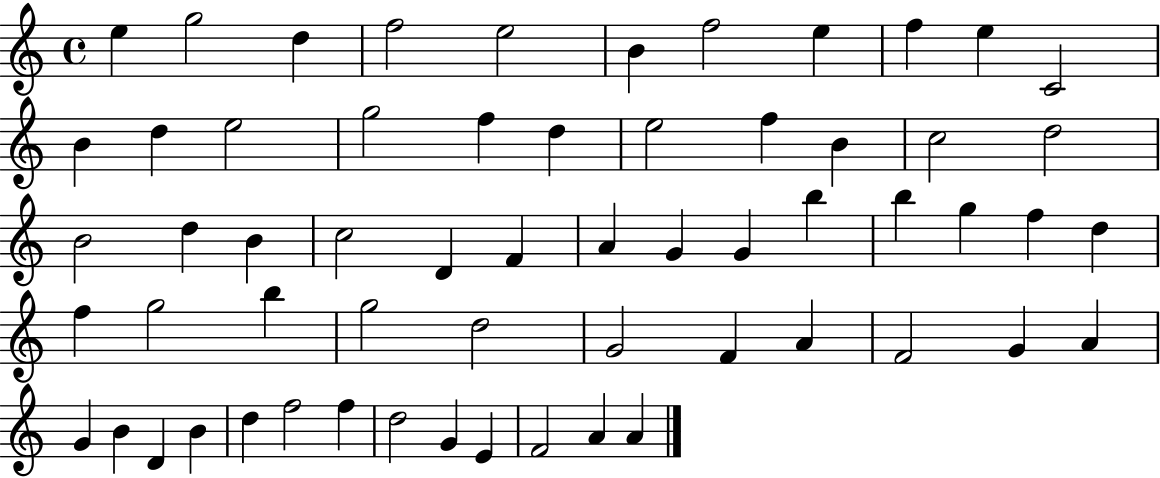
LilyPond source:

{
  \clef treble
  \time 4/4
  \defaultTimeSignature
  \key c \major
  e''4 g''2 d''4 | f''2 e''2 | b'4 f''2 e''4 | f''4 e''4 c'2 | \break b'4 d''4 e''2 | g''2 f''4 d''4 | e''2 f''4 b'4 | c''2 d''2 | \break b'2 d''4 b'4 | c''2 d'4 f'4 | a'4 g'4 g'4 b''4 | b''4 g''4 f''4 d''4 | \break f''4 g''2 b''4 | g''2 d''2 | g'2 f'4 a'4 | f'2 g'4 a'4 | \break g'4 b'4 d'4 b'4 | d''4 f''2 f''4 | d''2 g'4 e'4 | f'2 a'4 a'4 | \break \bar "|."
}